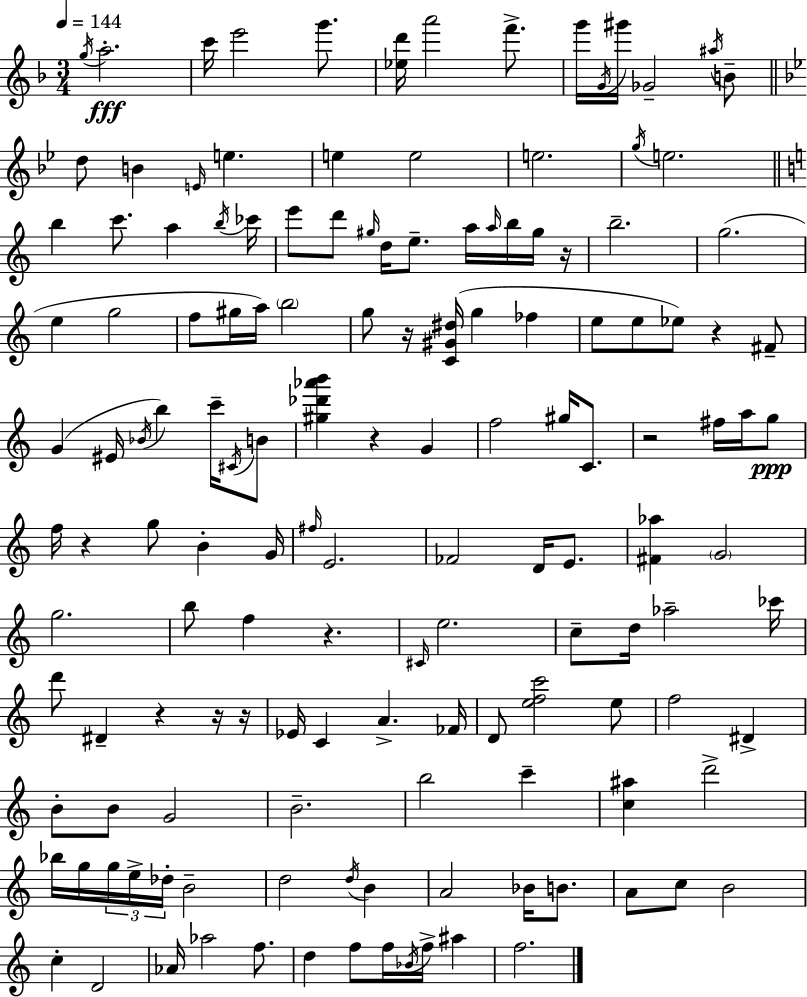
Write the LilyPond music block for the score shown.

{
  \clef treble
  \numericTimeSignature
  \time 3/4
  \key d \minor
  \tempo 4 = 144
  \acciaccatura { g''16 }\fff a''2.-. | c'''16 e'''2 g'''8. | <ees'' d'''>16 a'''2 f'''8.-> | g'''16 \acciaccatura { g'16 } gis'''16 ges'2-- \acciaccatura { ais''16 } b'8-- | \break \bar "||" \break \key bes \major d''8 b'4 \grace { e'16 } e''4. | e''4 e''2 | e''2. | \acciaccatura { g''16 } e''2. | \break \bar "||" \break \key c \major b''4 c'''8. a''4 \acciaccatura { b''16 } ces'''16 | e'''8 d'''8 \grace { gis''16 } d''16 e''8.-- a''16 \grace { a''16 } b''16 gis''16 r16 | b''2.-- | g''2.( | \break e''4 g''2 | f''8 gis''16 a''16) \parenthesize b''2 | g''8 r16 <c' gis' dis''>16( g''4 fes''4 | e''8 e''8 ees''8) r4 fis'8-- | \break g'4( eis'16 \acciaccatura { bes'16 } b''4) c'''16-- \acciaccatura { cis'16 } b'8 | <gis'' des''' aes''' b'''>4 r4 g'4 | f''2 gis''16 c'8. | r2 fis''16 a''16 g''8\ppp | \break f''16 r4 g''8 b'4-. g'16 | \grace { fis''16 } e'2. | fes'2 d'16 e'8. | <fis' aes''>4 \parenthesize g'2 | \break g''2. | b''8 f''4 r4. | \grace { cis'16 } e''2. | c''8-- d''16 aes''2-- ces'''16 | \break d'''8 dis'4-- r4 r16 r16 | ees'16 c'4 a'4.-> fes'16 | d'8 <e'' f'' c'''>2 e''8 | f''2 dis'4-> | \break b'8-. b'8 g'2 | b'2.-- | b''2 c'''4-- | <c'' ais''>4 d'''2-> | \break bes''16 g''16 \tuplet 3/2 { g''16 e''16-> des''16-. } b'2-- | d''2 \acciaccatura { d''16 } b'4 | a'2 bes'16 b'8. | a'8 c''8 b'2 | \break c''4-. d'2 | aes'16 aes''2 f''8. | d''4 f''8 f''16 \acciaccatura { bes'16 } f''16-> ais''4 | f''2. | \break \bar "|."
}